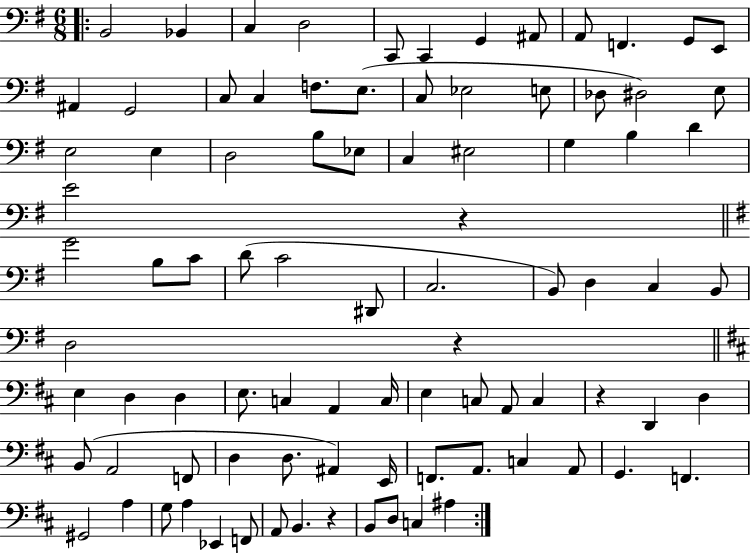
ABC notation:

X:1
T:
M:6/8
L:1/8
K:G clef=bass
|: B,,4 _B,,2 | C,2 D,4 | C,, C,,2 G,,2 ^A,, | A,, =F,,3 G,, E,, |
^A,,2 G,,4 | C, C,2 =F,3/2 (E,3/2 | C, _E,4 =E, | _D, ^D,4) E, |
E,4 E,2 | D,4 B, _E, | C,2 ^E,4 | G,2 B,2 D2 |
E4 z2 ||
K:Em clef=bass
G4 B, C | (D C4 ^D,, | C,6 | B,,) D,2 C,2 B,, |
D,4 z2 ||
K:Bm clef=bass
E,2 D,2 D,2 | E,3/2 =C,2 A,,2 =C,/2 | E,2 =C, A,, =C,2 | z2 D,,2 D,2 |
(B,, A,,4 =F,, | D,2 D,3/2 ^A,,2) E,,/2 | =F,,3/2 A,,3/2 =C,2 A,, | G,,3 =F,,3 |
^G,,4 A,2 | G, A,2 _E,,2 =F,, | A,, B,,3 z2 | B,, D, =C,2 ^A,2 :|